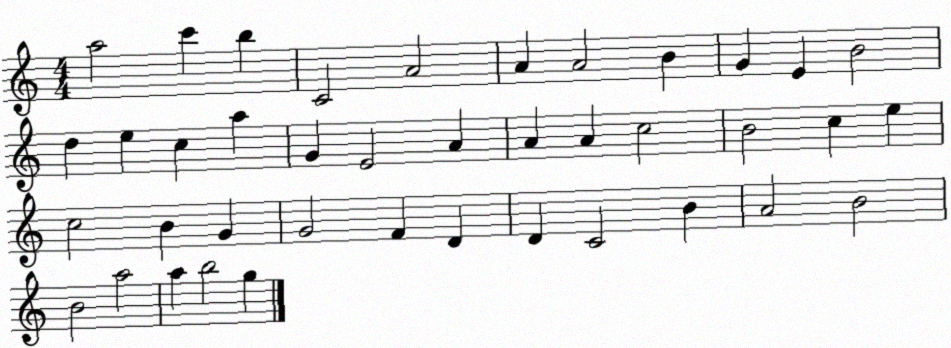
X:1
T:
M:4/4
L:1/8
K:C
a4 c'2 b2 | C4 A4 | A2 A4 B2 | G2 E2 B4 |
d2 e2 c2 a2 | G2 E4 A2 | A2 A2 c4 | B4 c2 e2 |
c4 B2 G2 | G4 F2 D2 | D2 C4 B2 | A4 B4 |
B4 a4 | a2 b4 g2 |]